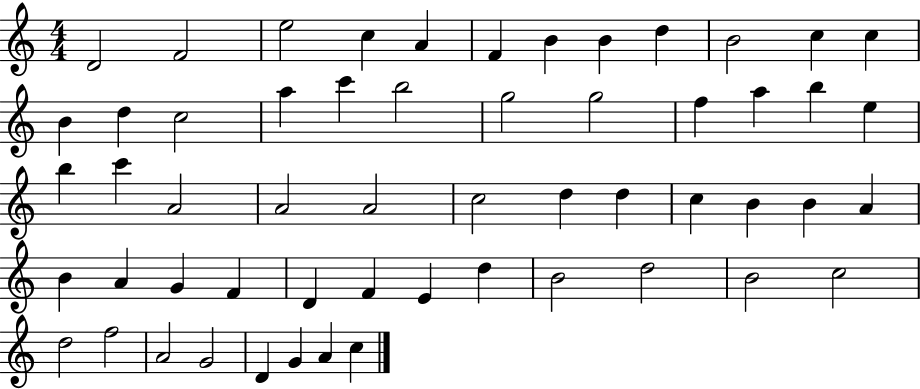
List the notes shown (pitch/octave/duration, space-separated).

D4/h F4/h E5/h C5/q A4/q F4/q B4/q B4/q D5/q B4/h C5/q C5/q B4/q D5/q C5/h A5/q C6/q B5/h G5/h G5/h F5/q A5/q B5/q E5/q B5/q C6/q A4/h A4/h A4/h C5/h D5/q D5/q C5/q B4/q B4/q A4/q B4/q A4/q G4/q F4/q D4/q F4/q E4/q D5/q B4/h D5/h B4/h C5/h D5/h F5/h A4/h G4/h D4/q G4/q A4/q C5/q